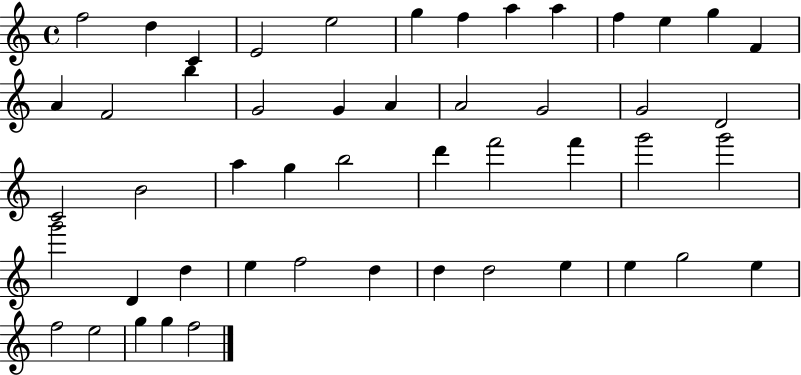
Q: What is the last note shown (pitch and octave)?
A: F5